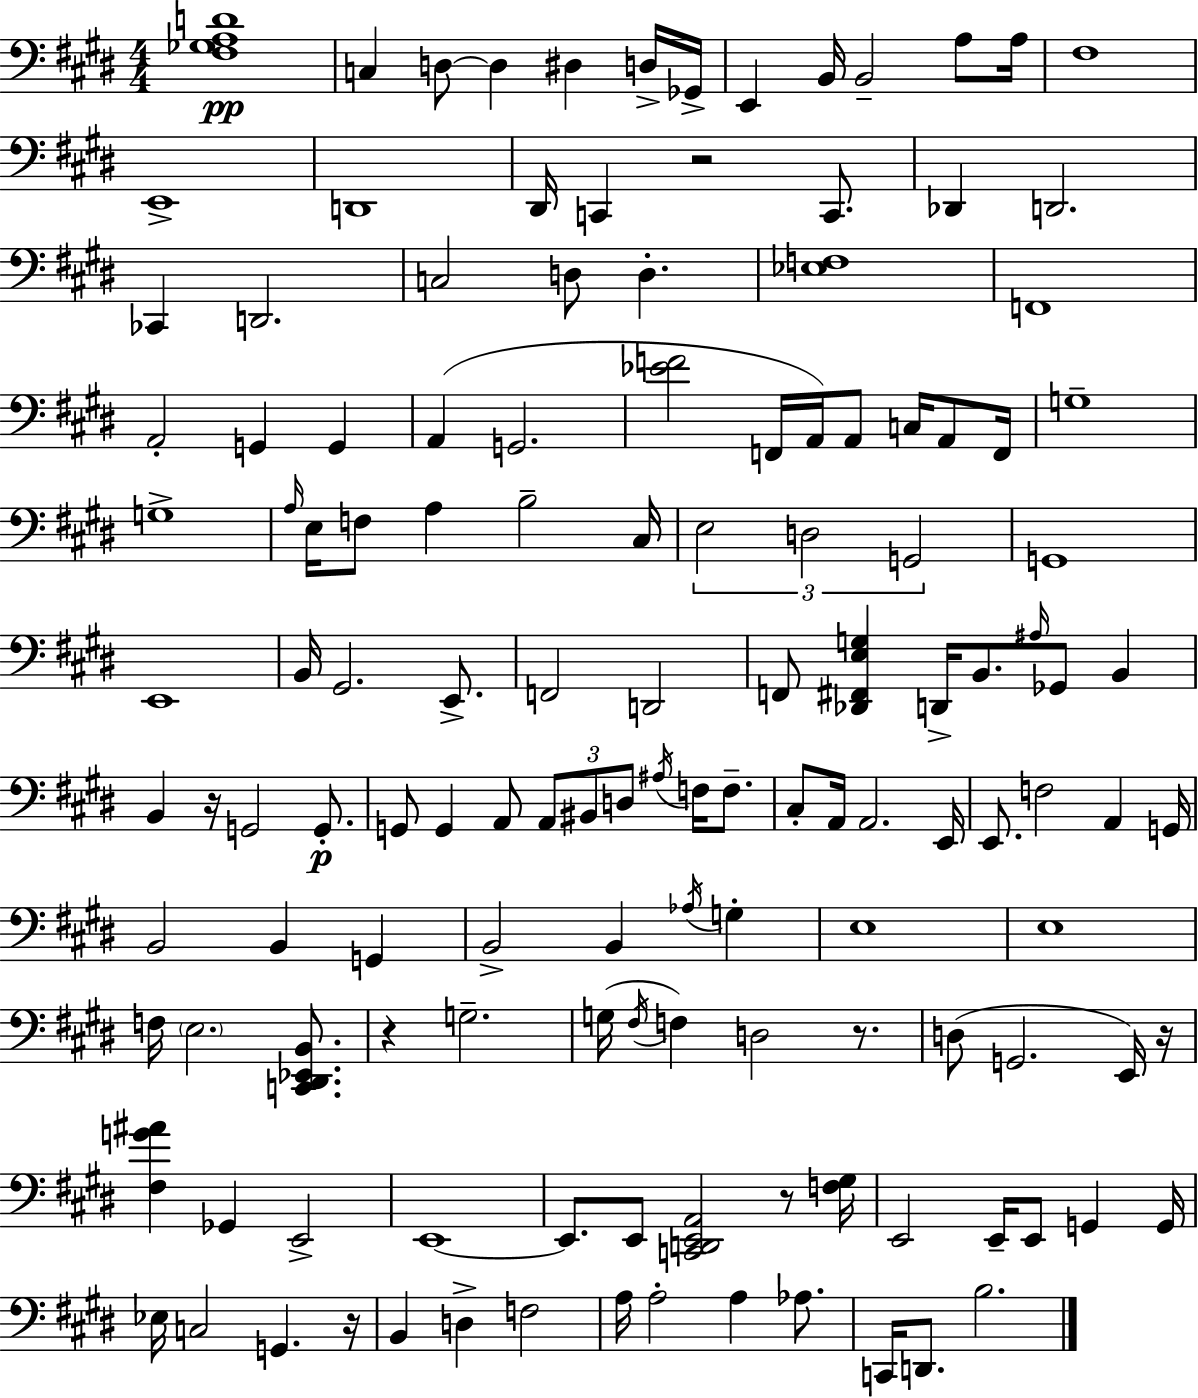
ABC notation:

X:1
T:
M:4/4
L:1/8
K:E clef=bass
!pp![F,_G,A,=D]8 | =C,2 =D,- =D,2 ^D,2 !accent!=D,/2 !accent!_G,,/2 | E,,2 B,,/2 !tenuto!B,,4 A, A,/2 | F,8 |
!accent!E,,8 | =D,,8 | D,,/2 =C,,2 z4 =C,,3/2 | _D,,2 =D,,6 |
_C,,2 =D,,6 | =C,4 =D, .=D,3 | [_E,=F,]8 | =F,,8 |
.A,,4 =G,,2 =G,,2 | (A,,2 =G,,6 | [_E=F]4 =F,,/2 A,,/2) A,, =C,/2 A,, =F,,/2 | !tenuto!=G,8 |
!accent!=G,8 | {A,/2} E,/2 =F, A,2 !tenuto!B,4 C,/2 | (3E,4 =D,4 =G,,4 | =G,,8 |
E,,8 | B,,/2 G,,6 !accent!E,,3/2 | =F,,4 =D,,4 | =F,, [_D,,^F,,E,=G,]2 !accent!=D,,/2 B,,3/2 {^A,/2} _G,, B,,2 |
B,,2 z/2 =G,,4 !p!.=G,,3/2 | =G,, =G,,2 A,, (3A,, ^B,, =D, {/^A,/2} =F,/2 !tenuto!=F,3/2 | .C, A,,/2 A,,6 E,,/2 | E,,3/2 =F,4 A,,2 =G,,/2 |
B,,4 B,,2 =G,,2 | !accent!B,,4 B,,2 {/_A,/2} .=G,2 | E,8 | E,8 |
=F,/2 E,6 [=C,,D,,_E,,B,,]3/2 | z2 !tenuto!=G,6 | (=G,/2 {/F,/2} =F,2) =D,4 z3/2 | (=D, =G,,6 E,,/2) z/2 |
[F,=G^A]2 _G,,2 !accent!E,,4 | E,,8- | E,,3/2 E,, [=C,,=D,,E,,A,,]4 z [=F,G,]/2 | E,,4 !tenuto!E,,/2 E,, =G,,2 =G,,/2 |
_E,/2 =C,4 =G,,3 z/2 | B,,2 !accent!=D,2 =F,4 | A,/2 .A,4 A,2 _A,3/2 | =C,,/2 =D,,3/2 B,6 |]